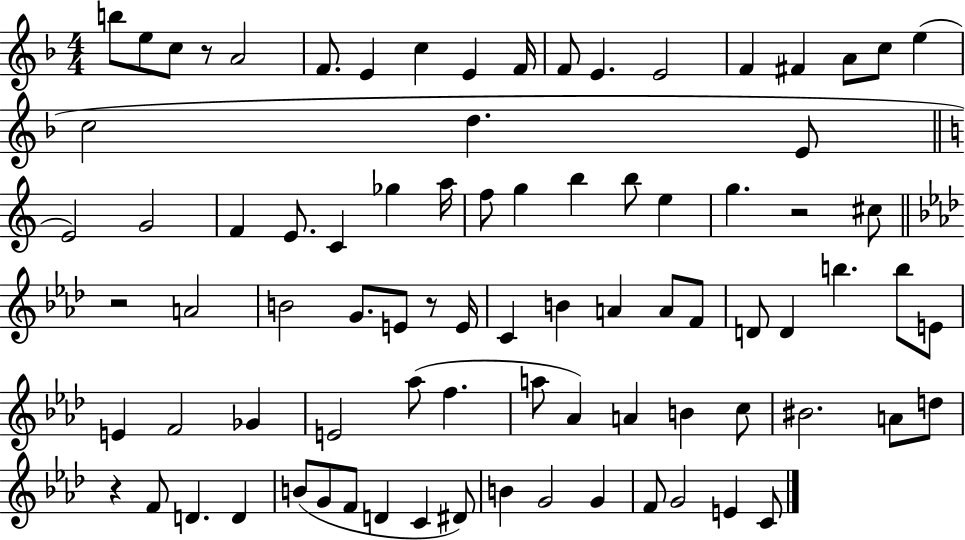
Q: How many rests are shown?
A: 5